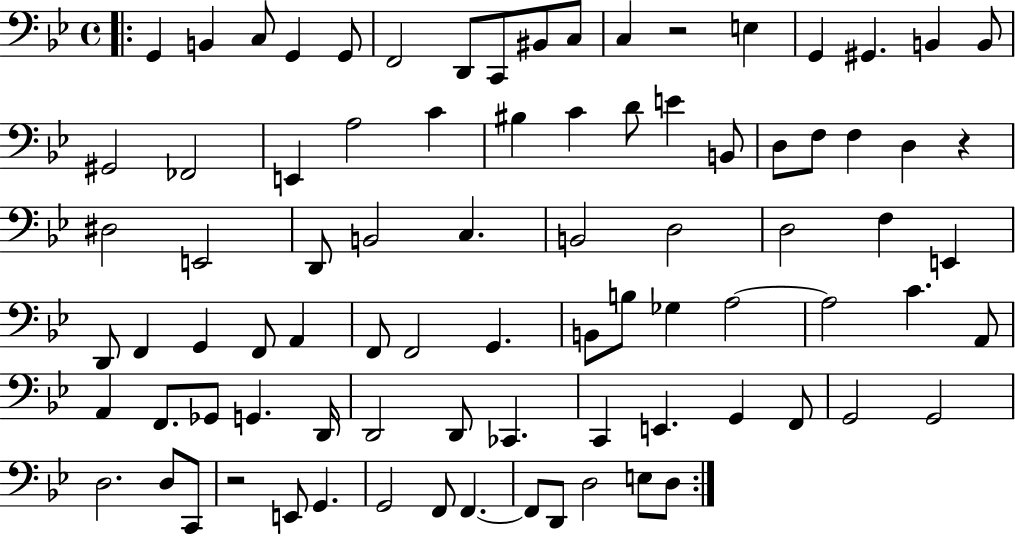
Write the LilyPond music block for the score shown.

{
  \clef bass
  \time 4/4
  \defaultTimeSignature
  \key bes \major
  \repeat volta 2 { \bar ".|:" g,4 b,4 c8 g,4 g,8 | f,2 d,8 c,8 bis,8 c8 | c4 r2 e4 | g,4 gis,4. b,4 b,8 | \break gis,2 fes,2 | e,4 a2 c'4 | bis4 c'4 d'8 e'4 b,8 | d8 f8 f4 d4 r4 | \break dis2 e,2 | d,8 b,2 c4. | b,2 d2 | d2 f4 e,4 | \break d,8 f,4 g,4 f,8 a,4 | f,8 f,2 g,4. | b,8 b8 ges4 a2~ | a2 c'4. a,8 | \break a,4 f,8. ges,8 g,4. d,16 | d,2 d,8 ces,4. | c,4 e,4. g,4 f,8 | g,2 g,2 | \break d2. d8 c,8 | r2 e,8 g,4. | g,2 f,8 f,4.~ | f,8 d,8 d2 e8 d8 | \break }
}